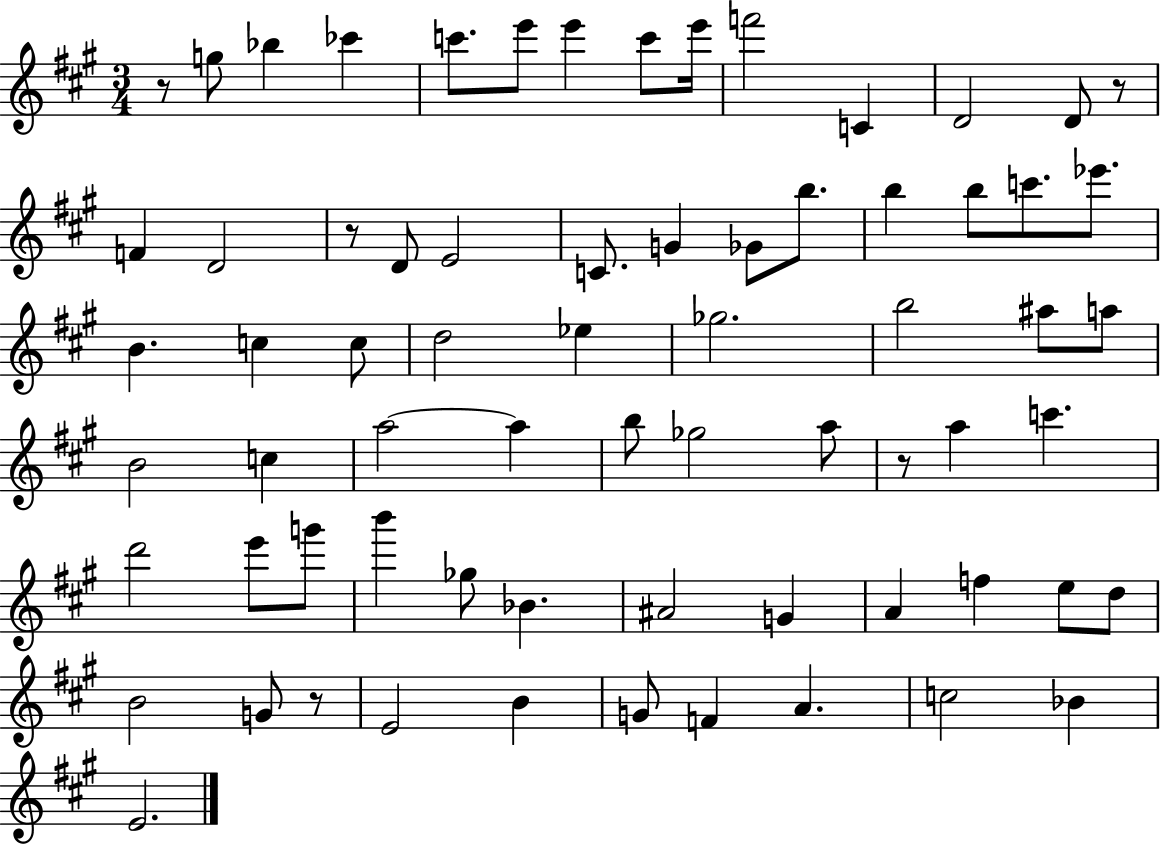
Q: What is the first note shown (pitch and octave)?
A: G5